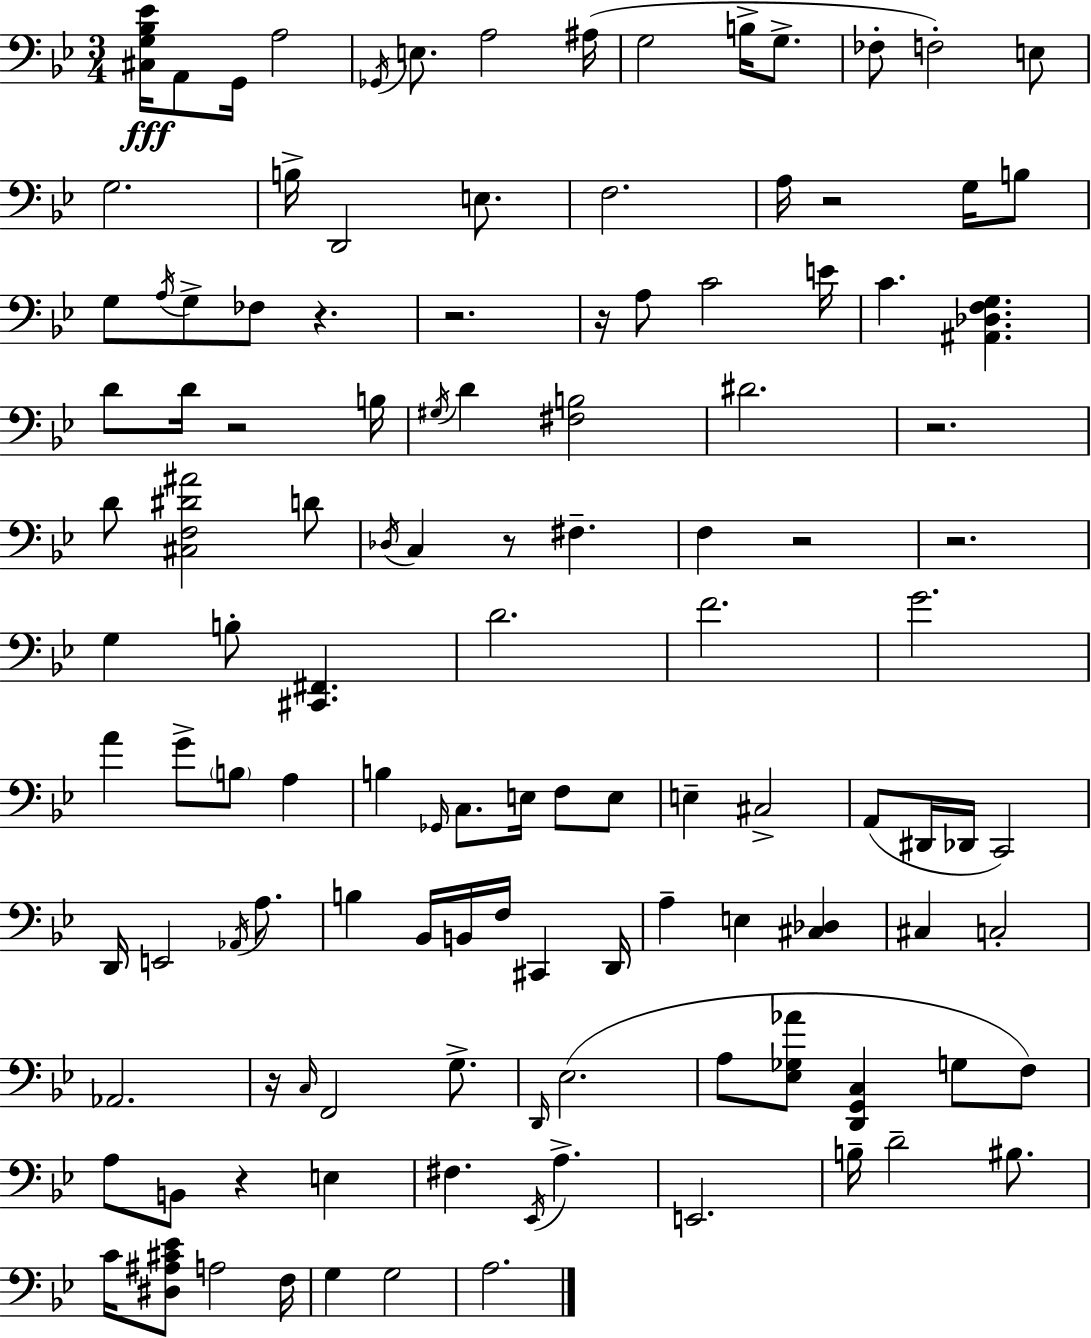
[C#3,G3,Bb3,Eb4]/s A2/e G2/s A3/h {Gb2/s} E3/e. A3/h A#3/s G3/h B3/s G3/e. Fb3/e F3/h E3/e G3/h. B3/s D2/h E3/e. F3/h. A3/s R/h G3/s B3/e G3/e {A3/s} G3/e Fb3/e R/q. R/h. R/s A3/e C4/h E4/s C4/q. [A#2,Db3,F3,G3]/q. D4/e D4/s R/h B3/s {G#3/s} D4/q [F#3,B3]/h D#4/h. R/h. D4/e [C#3,F3,D#4,A#4]/h D4/e {Db3/s} C3/q R/e F#3/q. F3/q R/h R/h. G3/q B3/e [C#2,F#2]/q. D4/h. F4/h. G4/h. A4/q G4/e B3/e A3/q B3/q {Gb2/s} C3/e. E3/s F3/e E3/e E3/q C#3/h A2/e D#2/s Db2/s C2/h D2/s E2/h {Ab2/s} A3/e. B3/q Bb2/s B2/s F3/s C#2/q D2/s A3/q E3/q [C#3,Db3]/q C#3/q C3/h Ab2/h. R/s {C3/s} F2/h G3/e. {D2/s} Eb3/h. A3/e [Eb3,Gb3,Ab4]/e [D2,G2,C3]/q G3/e F3/e A3/e B2/e R/q E3/q F#3/q. {Eb2/s} A3/q. E2/h. B3/s D4/h B#3/e. C4/s [D#3,A#3,C#4,Eb4]/e A3/h F3/s G3/q G3/h A3/h.